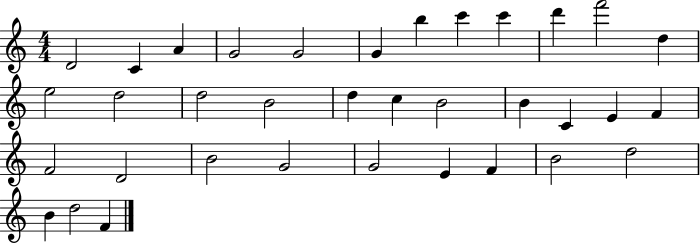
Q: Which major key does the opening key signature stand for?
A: C major